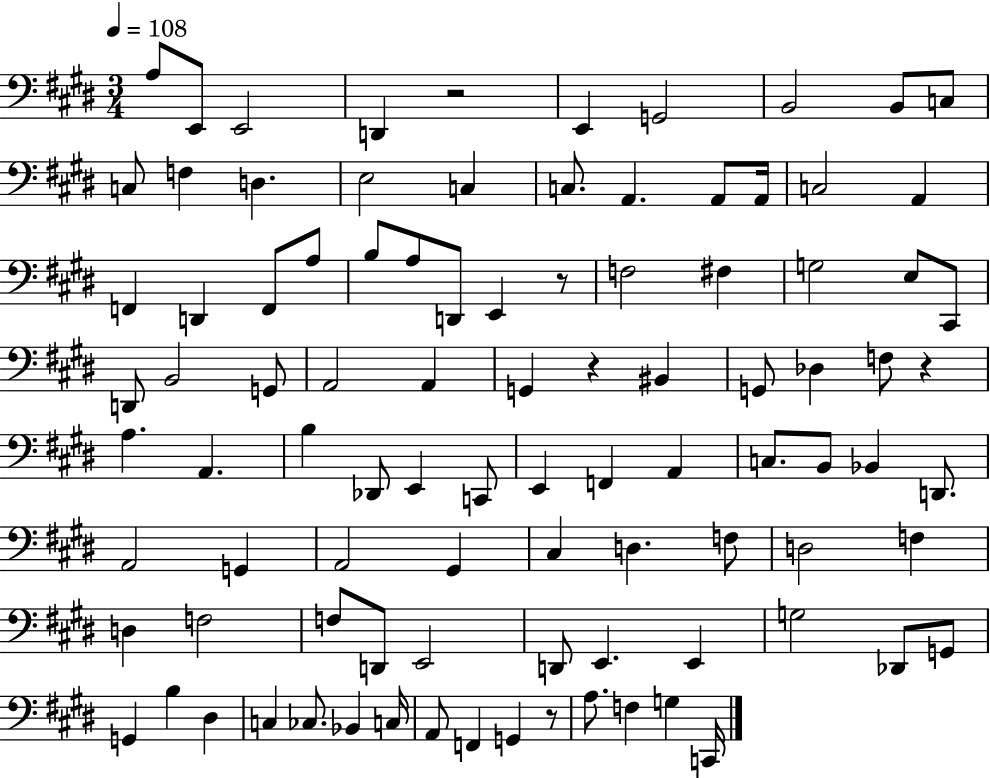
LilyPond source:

{
  \clef bass
  \numericTimeSignature
  \time 3/4
  \key e \major
  \tempo 4 = 108
  a8 e,8 e,2 | d,4 r2 | e,4 g,2 | b,2 b,8 c8 | \break c8 f4 d4. | e2 c4 | c8. a,4. a,8 a,16 | c2 a,4 | \break f,4 d,4 f,8 a8 | b8 a8 d,8 e,4 r8 | f2 fis4 | g2 e8 cis,8 | \break d,8 b,2 g,8 | a,2 a,4 | g,4 r4 bis,4 | g,8 des4 f8 r4 | \break a4. a,4. | b4 des,8 e,4 c,8 | e,4 f,4 a,4 | c8. b,8 bes,4 d,8. | \break a,2 g,4 | a,2 gis,4 | cis4 d4. f8 | d2 f4 | \break d4 f2 | f8 d,8 e,2 | d,8 e,4. e,4 | g2 des,8 g,8 | \break g,4 b4 dis4 | c4 ces8. bes,4 c16 | a,8 f,4 g,4 r8 | a8. f4 g4 c,16 | \break \bar "|."
}